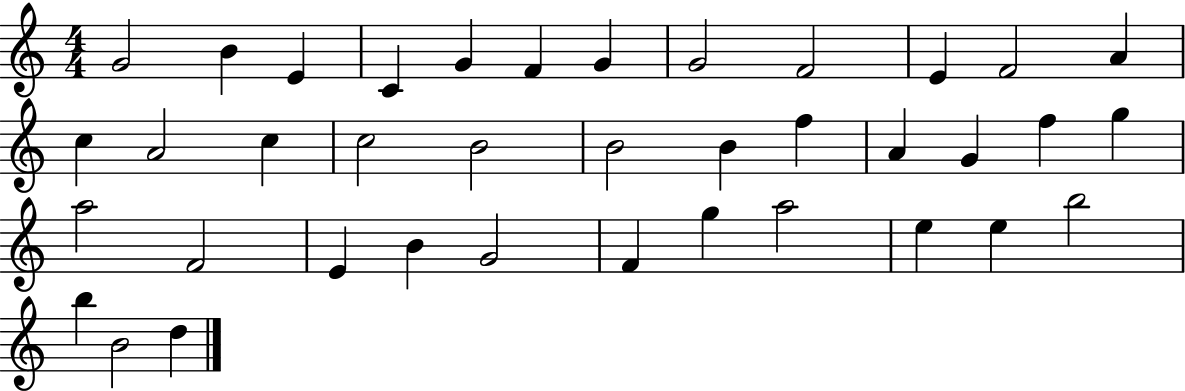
G4/h B4/q E4/q C4/q G4/q F4/q G4/q G4/h F4/h E4/q F4/h A4/q C5/q A4/h C5/q C5/h B4/h B4/h B4/q F5/q A4/q G4/q F5/q G5/q A5/h F4/h E4/q B4/q G4/h F4/q G5/q A5/h E5/q E5/q B5/h B5/q B4/h D5/q